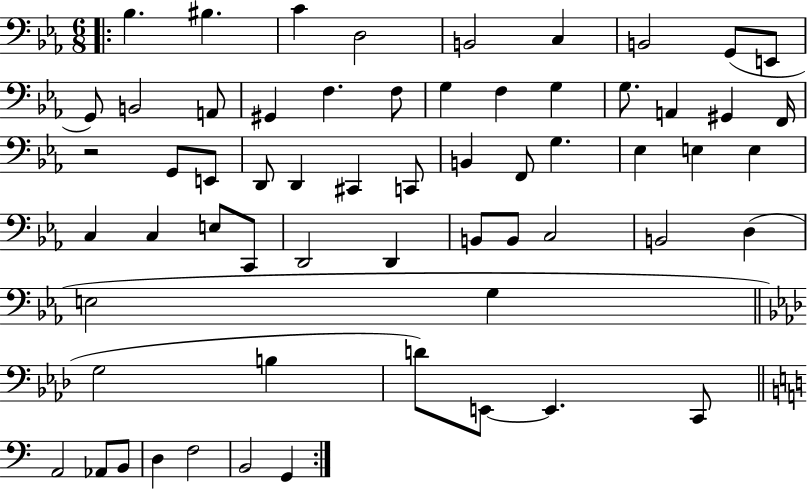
{
  \clef bass
  \numericTimeSignature
  \time 6/8
  \key ees \major
  \repeat volta 2 { \bar ".|:" bes4. bis4. | c'4 d2 | b,2 c4 | b,2 g,8( e,8 | \break g,8) b,2 a,8 | gis,4 f4. f8 | g4 f4 g4 | g8. a,4 gis,4 f,16 | \break r2 g,8 e,8 | d,8 d,4 cis,4 c,8 | b,4 f,8 g4. | ees4 e4 e4 | \break c4 c4 e8 c,8 | d,2 d,4 | b,8 b,8 c2 | b,2 d4( | \break e2 g4 | \bar "||" \break \key aes \major g2 b4 | d'8) e,8~ e,4. c,8 | \bar "||" \break \key a \minor a,2 aes,8 b,8 | d4 f2 | b,2 g,4 | }
}